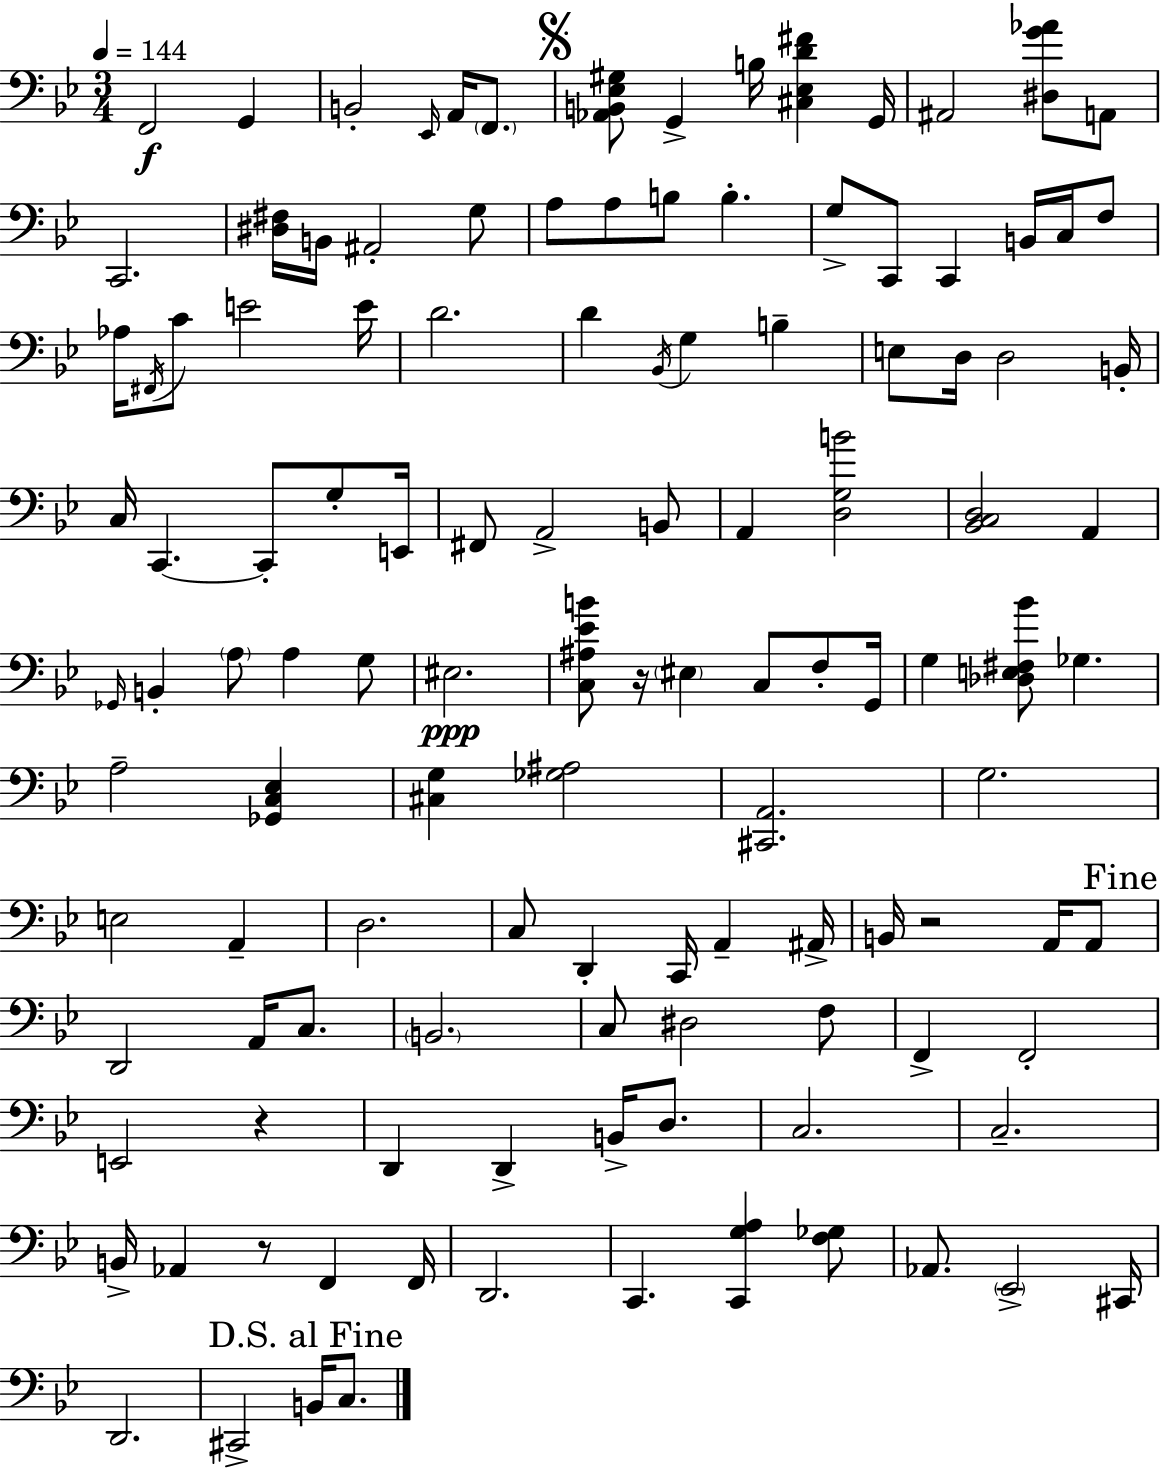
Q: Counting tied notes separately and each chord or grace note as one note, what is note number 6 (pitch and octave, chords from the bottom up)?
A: F2